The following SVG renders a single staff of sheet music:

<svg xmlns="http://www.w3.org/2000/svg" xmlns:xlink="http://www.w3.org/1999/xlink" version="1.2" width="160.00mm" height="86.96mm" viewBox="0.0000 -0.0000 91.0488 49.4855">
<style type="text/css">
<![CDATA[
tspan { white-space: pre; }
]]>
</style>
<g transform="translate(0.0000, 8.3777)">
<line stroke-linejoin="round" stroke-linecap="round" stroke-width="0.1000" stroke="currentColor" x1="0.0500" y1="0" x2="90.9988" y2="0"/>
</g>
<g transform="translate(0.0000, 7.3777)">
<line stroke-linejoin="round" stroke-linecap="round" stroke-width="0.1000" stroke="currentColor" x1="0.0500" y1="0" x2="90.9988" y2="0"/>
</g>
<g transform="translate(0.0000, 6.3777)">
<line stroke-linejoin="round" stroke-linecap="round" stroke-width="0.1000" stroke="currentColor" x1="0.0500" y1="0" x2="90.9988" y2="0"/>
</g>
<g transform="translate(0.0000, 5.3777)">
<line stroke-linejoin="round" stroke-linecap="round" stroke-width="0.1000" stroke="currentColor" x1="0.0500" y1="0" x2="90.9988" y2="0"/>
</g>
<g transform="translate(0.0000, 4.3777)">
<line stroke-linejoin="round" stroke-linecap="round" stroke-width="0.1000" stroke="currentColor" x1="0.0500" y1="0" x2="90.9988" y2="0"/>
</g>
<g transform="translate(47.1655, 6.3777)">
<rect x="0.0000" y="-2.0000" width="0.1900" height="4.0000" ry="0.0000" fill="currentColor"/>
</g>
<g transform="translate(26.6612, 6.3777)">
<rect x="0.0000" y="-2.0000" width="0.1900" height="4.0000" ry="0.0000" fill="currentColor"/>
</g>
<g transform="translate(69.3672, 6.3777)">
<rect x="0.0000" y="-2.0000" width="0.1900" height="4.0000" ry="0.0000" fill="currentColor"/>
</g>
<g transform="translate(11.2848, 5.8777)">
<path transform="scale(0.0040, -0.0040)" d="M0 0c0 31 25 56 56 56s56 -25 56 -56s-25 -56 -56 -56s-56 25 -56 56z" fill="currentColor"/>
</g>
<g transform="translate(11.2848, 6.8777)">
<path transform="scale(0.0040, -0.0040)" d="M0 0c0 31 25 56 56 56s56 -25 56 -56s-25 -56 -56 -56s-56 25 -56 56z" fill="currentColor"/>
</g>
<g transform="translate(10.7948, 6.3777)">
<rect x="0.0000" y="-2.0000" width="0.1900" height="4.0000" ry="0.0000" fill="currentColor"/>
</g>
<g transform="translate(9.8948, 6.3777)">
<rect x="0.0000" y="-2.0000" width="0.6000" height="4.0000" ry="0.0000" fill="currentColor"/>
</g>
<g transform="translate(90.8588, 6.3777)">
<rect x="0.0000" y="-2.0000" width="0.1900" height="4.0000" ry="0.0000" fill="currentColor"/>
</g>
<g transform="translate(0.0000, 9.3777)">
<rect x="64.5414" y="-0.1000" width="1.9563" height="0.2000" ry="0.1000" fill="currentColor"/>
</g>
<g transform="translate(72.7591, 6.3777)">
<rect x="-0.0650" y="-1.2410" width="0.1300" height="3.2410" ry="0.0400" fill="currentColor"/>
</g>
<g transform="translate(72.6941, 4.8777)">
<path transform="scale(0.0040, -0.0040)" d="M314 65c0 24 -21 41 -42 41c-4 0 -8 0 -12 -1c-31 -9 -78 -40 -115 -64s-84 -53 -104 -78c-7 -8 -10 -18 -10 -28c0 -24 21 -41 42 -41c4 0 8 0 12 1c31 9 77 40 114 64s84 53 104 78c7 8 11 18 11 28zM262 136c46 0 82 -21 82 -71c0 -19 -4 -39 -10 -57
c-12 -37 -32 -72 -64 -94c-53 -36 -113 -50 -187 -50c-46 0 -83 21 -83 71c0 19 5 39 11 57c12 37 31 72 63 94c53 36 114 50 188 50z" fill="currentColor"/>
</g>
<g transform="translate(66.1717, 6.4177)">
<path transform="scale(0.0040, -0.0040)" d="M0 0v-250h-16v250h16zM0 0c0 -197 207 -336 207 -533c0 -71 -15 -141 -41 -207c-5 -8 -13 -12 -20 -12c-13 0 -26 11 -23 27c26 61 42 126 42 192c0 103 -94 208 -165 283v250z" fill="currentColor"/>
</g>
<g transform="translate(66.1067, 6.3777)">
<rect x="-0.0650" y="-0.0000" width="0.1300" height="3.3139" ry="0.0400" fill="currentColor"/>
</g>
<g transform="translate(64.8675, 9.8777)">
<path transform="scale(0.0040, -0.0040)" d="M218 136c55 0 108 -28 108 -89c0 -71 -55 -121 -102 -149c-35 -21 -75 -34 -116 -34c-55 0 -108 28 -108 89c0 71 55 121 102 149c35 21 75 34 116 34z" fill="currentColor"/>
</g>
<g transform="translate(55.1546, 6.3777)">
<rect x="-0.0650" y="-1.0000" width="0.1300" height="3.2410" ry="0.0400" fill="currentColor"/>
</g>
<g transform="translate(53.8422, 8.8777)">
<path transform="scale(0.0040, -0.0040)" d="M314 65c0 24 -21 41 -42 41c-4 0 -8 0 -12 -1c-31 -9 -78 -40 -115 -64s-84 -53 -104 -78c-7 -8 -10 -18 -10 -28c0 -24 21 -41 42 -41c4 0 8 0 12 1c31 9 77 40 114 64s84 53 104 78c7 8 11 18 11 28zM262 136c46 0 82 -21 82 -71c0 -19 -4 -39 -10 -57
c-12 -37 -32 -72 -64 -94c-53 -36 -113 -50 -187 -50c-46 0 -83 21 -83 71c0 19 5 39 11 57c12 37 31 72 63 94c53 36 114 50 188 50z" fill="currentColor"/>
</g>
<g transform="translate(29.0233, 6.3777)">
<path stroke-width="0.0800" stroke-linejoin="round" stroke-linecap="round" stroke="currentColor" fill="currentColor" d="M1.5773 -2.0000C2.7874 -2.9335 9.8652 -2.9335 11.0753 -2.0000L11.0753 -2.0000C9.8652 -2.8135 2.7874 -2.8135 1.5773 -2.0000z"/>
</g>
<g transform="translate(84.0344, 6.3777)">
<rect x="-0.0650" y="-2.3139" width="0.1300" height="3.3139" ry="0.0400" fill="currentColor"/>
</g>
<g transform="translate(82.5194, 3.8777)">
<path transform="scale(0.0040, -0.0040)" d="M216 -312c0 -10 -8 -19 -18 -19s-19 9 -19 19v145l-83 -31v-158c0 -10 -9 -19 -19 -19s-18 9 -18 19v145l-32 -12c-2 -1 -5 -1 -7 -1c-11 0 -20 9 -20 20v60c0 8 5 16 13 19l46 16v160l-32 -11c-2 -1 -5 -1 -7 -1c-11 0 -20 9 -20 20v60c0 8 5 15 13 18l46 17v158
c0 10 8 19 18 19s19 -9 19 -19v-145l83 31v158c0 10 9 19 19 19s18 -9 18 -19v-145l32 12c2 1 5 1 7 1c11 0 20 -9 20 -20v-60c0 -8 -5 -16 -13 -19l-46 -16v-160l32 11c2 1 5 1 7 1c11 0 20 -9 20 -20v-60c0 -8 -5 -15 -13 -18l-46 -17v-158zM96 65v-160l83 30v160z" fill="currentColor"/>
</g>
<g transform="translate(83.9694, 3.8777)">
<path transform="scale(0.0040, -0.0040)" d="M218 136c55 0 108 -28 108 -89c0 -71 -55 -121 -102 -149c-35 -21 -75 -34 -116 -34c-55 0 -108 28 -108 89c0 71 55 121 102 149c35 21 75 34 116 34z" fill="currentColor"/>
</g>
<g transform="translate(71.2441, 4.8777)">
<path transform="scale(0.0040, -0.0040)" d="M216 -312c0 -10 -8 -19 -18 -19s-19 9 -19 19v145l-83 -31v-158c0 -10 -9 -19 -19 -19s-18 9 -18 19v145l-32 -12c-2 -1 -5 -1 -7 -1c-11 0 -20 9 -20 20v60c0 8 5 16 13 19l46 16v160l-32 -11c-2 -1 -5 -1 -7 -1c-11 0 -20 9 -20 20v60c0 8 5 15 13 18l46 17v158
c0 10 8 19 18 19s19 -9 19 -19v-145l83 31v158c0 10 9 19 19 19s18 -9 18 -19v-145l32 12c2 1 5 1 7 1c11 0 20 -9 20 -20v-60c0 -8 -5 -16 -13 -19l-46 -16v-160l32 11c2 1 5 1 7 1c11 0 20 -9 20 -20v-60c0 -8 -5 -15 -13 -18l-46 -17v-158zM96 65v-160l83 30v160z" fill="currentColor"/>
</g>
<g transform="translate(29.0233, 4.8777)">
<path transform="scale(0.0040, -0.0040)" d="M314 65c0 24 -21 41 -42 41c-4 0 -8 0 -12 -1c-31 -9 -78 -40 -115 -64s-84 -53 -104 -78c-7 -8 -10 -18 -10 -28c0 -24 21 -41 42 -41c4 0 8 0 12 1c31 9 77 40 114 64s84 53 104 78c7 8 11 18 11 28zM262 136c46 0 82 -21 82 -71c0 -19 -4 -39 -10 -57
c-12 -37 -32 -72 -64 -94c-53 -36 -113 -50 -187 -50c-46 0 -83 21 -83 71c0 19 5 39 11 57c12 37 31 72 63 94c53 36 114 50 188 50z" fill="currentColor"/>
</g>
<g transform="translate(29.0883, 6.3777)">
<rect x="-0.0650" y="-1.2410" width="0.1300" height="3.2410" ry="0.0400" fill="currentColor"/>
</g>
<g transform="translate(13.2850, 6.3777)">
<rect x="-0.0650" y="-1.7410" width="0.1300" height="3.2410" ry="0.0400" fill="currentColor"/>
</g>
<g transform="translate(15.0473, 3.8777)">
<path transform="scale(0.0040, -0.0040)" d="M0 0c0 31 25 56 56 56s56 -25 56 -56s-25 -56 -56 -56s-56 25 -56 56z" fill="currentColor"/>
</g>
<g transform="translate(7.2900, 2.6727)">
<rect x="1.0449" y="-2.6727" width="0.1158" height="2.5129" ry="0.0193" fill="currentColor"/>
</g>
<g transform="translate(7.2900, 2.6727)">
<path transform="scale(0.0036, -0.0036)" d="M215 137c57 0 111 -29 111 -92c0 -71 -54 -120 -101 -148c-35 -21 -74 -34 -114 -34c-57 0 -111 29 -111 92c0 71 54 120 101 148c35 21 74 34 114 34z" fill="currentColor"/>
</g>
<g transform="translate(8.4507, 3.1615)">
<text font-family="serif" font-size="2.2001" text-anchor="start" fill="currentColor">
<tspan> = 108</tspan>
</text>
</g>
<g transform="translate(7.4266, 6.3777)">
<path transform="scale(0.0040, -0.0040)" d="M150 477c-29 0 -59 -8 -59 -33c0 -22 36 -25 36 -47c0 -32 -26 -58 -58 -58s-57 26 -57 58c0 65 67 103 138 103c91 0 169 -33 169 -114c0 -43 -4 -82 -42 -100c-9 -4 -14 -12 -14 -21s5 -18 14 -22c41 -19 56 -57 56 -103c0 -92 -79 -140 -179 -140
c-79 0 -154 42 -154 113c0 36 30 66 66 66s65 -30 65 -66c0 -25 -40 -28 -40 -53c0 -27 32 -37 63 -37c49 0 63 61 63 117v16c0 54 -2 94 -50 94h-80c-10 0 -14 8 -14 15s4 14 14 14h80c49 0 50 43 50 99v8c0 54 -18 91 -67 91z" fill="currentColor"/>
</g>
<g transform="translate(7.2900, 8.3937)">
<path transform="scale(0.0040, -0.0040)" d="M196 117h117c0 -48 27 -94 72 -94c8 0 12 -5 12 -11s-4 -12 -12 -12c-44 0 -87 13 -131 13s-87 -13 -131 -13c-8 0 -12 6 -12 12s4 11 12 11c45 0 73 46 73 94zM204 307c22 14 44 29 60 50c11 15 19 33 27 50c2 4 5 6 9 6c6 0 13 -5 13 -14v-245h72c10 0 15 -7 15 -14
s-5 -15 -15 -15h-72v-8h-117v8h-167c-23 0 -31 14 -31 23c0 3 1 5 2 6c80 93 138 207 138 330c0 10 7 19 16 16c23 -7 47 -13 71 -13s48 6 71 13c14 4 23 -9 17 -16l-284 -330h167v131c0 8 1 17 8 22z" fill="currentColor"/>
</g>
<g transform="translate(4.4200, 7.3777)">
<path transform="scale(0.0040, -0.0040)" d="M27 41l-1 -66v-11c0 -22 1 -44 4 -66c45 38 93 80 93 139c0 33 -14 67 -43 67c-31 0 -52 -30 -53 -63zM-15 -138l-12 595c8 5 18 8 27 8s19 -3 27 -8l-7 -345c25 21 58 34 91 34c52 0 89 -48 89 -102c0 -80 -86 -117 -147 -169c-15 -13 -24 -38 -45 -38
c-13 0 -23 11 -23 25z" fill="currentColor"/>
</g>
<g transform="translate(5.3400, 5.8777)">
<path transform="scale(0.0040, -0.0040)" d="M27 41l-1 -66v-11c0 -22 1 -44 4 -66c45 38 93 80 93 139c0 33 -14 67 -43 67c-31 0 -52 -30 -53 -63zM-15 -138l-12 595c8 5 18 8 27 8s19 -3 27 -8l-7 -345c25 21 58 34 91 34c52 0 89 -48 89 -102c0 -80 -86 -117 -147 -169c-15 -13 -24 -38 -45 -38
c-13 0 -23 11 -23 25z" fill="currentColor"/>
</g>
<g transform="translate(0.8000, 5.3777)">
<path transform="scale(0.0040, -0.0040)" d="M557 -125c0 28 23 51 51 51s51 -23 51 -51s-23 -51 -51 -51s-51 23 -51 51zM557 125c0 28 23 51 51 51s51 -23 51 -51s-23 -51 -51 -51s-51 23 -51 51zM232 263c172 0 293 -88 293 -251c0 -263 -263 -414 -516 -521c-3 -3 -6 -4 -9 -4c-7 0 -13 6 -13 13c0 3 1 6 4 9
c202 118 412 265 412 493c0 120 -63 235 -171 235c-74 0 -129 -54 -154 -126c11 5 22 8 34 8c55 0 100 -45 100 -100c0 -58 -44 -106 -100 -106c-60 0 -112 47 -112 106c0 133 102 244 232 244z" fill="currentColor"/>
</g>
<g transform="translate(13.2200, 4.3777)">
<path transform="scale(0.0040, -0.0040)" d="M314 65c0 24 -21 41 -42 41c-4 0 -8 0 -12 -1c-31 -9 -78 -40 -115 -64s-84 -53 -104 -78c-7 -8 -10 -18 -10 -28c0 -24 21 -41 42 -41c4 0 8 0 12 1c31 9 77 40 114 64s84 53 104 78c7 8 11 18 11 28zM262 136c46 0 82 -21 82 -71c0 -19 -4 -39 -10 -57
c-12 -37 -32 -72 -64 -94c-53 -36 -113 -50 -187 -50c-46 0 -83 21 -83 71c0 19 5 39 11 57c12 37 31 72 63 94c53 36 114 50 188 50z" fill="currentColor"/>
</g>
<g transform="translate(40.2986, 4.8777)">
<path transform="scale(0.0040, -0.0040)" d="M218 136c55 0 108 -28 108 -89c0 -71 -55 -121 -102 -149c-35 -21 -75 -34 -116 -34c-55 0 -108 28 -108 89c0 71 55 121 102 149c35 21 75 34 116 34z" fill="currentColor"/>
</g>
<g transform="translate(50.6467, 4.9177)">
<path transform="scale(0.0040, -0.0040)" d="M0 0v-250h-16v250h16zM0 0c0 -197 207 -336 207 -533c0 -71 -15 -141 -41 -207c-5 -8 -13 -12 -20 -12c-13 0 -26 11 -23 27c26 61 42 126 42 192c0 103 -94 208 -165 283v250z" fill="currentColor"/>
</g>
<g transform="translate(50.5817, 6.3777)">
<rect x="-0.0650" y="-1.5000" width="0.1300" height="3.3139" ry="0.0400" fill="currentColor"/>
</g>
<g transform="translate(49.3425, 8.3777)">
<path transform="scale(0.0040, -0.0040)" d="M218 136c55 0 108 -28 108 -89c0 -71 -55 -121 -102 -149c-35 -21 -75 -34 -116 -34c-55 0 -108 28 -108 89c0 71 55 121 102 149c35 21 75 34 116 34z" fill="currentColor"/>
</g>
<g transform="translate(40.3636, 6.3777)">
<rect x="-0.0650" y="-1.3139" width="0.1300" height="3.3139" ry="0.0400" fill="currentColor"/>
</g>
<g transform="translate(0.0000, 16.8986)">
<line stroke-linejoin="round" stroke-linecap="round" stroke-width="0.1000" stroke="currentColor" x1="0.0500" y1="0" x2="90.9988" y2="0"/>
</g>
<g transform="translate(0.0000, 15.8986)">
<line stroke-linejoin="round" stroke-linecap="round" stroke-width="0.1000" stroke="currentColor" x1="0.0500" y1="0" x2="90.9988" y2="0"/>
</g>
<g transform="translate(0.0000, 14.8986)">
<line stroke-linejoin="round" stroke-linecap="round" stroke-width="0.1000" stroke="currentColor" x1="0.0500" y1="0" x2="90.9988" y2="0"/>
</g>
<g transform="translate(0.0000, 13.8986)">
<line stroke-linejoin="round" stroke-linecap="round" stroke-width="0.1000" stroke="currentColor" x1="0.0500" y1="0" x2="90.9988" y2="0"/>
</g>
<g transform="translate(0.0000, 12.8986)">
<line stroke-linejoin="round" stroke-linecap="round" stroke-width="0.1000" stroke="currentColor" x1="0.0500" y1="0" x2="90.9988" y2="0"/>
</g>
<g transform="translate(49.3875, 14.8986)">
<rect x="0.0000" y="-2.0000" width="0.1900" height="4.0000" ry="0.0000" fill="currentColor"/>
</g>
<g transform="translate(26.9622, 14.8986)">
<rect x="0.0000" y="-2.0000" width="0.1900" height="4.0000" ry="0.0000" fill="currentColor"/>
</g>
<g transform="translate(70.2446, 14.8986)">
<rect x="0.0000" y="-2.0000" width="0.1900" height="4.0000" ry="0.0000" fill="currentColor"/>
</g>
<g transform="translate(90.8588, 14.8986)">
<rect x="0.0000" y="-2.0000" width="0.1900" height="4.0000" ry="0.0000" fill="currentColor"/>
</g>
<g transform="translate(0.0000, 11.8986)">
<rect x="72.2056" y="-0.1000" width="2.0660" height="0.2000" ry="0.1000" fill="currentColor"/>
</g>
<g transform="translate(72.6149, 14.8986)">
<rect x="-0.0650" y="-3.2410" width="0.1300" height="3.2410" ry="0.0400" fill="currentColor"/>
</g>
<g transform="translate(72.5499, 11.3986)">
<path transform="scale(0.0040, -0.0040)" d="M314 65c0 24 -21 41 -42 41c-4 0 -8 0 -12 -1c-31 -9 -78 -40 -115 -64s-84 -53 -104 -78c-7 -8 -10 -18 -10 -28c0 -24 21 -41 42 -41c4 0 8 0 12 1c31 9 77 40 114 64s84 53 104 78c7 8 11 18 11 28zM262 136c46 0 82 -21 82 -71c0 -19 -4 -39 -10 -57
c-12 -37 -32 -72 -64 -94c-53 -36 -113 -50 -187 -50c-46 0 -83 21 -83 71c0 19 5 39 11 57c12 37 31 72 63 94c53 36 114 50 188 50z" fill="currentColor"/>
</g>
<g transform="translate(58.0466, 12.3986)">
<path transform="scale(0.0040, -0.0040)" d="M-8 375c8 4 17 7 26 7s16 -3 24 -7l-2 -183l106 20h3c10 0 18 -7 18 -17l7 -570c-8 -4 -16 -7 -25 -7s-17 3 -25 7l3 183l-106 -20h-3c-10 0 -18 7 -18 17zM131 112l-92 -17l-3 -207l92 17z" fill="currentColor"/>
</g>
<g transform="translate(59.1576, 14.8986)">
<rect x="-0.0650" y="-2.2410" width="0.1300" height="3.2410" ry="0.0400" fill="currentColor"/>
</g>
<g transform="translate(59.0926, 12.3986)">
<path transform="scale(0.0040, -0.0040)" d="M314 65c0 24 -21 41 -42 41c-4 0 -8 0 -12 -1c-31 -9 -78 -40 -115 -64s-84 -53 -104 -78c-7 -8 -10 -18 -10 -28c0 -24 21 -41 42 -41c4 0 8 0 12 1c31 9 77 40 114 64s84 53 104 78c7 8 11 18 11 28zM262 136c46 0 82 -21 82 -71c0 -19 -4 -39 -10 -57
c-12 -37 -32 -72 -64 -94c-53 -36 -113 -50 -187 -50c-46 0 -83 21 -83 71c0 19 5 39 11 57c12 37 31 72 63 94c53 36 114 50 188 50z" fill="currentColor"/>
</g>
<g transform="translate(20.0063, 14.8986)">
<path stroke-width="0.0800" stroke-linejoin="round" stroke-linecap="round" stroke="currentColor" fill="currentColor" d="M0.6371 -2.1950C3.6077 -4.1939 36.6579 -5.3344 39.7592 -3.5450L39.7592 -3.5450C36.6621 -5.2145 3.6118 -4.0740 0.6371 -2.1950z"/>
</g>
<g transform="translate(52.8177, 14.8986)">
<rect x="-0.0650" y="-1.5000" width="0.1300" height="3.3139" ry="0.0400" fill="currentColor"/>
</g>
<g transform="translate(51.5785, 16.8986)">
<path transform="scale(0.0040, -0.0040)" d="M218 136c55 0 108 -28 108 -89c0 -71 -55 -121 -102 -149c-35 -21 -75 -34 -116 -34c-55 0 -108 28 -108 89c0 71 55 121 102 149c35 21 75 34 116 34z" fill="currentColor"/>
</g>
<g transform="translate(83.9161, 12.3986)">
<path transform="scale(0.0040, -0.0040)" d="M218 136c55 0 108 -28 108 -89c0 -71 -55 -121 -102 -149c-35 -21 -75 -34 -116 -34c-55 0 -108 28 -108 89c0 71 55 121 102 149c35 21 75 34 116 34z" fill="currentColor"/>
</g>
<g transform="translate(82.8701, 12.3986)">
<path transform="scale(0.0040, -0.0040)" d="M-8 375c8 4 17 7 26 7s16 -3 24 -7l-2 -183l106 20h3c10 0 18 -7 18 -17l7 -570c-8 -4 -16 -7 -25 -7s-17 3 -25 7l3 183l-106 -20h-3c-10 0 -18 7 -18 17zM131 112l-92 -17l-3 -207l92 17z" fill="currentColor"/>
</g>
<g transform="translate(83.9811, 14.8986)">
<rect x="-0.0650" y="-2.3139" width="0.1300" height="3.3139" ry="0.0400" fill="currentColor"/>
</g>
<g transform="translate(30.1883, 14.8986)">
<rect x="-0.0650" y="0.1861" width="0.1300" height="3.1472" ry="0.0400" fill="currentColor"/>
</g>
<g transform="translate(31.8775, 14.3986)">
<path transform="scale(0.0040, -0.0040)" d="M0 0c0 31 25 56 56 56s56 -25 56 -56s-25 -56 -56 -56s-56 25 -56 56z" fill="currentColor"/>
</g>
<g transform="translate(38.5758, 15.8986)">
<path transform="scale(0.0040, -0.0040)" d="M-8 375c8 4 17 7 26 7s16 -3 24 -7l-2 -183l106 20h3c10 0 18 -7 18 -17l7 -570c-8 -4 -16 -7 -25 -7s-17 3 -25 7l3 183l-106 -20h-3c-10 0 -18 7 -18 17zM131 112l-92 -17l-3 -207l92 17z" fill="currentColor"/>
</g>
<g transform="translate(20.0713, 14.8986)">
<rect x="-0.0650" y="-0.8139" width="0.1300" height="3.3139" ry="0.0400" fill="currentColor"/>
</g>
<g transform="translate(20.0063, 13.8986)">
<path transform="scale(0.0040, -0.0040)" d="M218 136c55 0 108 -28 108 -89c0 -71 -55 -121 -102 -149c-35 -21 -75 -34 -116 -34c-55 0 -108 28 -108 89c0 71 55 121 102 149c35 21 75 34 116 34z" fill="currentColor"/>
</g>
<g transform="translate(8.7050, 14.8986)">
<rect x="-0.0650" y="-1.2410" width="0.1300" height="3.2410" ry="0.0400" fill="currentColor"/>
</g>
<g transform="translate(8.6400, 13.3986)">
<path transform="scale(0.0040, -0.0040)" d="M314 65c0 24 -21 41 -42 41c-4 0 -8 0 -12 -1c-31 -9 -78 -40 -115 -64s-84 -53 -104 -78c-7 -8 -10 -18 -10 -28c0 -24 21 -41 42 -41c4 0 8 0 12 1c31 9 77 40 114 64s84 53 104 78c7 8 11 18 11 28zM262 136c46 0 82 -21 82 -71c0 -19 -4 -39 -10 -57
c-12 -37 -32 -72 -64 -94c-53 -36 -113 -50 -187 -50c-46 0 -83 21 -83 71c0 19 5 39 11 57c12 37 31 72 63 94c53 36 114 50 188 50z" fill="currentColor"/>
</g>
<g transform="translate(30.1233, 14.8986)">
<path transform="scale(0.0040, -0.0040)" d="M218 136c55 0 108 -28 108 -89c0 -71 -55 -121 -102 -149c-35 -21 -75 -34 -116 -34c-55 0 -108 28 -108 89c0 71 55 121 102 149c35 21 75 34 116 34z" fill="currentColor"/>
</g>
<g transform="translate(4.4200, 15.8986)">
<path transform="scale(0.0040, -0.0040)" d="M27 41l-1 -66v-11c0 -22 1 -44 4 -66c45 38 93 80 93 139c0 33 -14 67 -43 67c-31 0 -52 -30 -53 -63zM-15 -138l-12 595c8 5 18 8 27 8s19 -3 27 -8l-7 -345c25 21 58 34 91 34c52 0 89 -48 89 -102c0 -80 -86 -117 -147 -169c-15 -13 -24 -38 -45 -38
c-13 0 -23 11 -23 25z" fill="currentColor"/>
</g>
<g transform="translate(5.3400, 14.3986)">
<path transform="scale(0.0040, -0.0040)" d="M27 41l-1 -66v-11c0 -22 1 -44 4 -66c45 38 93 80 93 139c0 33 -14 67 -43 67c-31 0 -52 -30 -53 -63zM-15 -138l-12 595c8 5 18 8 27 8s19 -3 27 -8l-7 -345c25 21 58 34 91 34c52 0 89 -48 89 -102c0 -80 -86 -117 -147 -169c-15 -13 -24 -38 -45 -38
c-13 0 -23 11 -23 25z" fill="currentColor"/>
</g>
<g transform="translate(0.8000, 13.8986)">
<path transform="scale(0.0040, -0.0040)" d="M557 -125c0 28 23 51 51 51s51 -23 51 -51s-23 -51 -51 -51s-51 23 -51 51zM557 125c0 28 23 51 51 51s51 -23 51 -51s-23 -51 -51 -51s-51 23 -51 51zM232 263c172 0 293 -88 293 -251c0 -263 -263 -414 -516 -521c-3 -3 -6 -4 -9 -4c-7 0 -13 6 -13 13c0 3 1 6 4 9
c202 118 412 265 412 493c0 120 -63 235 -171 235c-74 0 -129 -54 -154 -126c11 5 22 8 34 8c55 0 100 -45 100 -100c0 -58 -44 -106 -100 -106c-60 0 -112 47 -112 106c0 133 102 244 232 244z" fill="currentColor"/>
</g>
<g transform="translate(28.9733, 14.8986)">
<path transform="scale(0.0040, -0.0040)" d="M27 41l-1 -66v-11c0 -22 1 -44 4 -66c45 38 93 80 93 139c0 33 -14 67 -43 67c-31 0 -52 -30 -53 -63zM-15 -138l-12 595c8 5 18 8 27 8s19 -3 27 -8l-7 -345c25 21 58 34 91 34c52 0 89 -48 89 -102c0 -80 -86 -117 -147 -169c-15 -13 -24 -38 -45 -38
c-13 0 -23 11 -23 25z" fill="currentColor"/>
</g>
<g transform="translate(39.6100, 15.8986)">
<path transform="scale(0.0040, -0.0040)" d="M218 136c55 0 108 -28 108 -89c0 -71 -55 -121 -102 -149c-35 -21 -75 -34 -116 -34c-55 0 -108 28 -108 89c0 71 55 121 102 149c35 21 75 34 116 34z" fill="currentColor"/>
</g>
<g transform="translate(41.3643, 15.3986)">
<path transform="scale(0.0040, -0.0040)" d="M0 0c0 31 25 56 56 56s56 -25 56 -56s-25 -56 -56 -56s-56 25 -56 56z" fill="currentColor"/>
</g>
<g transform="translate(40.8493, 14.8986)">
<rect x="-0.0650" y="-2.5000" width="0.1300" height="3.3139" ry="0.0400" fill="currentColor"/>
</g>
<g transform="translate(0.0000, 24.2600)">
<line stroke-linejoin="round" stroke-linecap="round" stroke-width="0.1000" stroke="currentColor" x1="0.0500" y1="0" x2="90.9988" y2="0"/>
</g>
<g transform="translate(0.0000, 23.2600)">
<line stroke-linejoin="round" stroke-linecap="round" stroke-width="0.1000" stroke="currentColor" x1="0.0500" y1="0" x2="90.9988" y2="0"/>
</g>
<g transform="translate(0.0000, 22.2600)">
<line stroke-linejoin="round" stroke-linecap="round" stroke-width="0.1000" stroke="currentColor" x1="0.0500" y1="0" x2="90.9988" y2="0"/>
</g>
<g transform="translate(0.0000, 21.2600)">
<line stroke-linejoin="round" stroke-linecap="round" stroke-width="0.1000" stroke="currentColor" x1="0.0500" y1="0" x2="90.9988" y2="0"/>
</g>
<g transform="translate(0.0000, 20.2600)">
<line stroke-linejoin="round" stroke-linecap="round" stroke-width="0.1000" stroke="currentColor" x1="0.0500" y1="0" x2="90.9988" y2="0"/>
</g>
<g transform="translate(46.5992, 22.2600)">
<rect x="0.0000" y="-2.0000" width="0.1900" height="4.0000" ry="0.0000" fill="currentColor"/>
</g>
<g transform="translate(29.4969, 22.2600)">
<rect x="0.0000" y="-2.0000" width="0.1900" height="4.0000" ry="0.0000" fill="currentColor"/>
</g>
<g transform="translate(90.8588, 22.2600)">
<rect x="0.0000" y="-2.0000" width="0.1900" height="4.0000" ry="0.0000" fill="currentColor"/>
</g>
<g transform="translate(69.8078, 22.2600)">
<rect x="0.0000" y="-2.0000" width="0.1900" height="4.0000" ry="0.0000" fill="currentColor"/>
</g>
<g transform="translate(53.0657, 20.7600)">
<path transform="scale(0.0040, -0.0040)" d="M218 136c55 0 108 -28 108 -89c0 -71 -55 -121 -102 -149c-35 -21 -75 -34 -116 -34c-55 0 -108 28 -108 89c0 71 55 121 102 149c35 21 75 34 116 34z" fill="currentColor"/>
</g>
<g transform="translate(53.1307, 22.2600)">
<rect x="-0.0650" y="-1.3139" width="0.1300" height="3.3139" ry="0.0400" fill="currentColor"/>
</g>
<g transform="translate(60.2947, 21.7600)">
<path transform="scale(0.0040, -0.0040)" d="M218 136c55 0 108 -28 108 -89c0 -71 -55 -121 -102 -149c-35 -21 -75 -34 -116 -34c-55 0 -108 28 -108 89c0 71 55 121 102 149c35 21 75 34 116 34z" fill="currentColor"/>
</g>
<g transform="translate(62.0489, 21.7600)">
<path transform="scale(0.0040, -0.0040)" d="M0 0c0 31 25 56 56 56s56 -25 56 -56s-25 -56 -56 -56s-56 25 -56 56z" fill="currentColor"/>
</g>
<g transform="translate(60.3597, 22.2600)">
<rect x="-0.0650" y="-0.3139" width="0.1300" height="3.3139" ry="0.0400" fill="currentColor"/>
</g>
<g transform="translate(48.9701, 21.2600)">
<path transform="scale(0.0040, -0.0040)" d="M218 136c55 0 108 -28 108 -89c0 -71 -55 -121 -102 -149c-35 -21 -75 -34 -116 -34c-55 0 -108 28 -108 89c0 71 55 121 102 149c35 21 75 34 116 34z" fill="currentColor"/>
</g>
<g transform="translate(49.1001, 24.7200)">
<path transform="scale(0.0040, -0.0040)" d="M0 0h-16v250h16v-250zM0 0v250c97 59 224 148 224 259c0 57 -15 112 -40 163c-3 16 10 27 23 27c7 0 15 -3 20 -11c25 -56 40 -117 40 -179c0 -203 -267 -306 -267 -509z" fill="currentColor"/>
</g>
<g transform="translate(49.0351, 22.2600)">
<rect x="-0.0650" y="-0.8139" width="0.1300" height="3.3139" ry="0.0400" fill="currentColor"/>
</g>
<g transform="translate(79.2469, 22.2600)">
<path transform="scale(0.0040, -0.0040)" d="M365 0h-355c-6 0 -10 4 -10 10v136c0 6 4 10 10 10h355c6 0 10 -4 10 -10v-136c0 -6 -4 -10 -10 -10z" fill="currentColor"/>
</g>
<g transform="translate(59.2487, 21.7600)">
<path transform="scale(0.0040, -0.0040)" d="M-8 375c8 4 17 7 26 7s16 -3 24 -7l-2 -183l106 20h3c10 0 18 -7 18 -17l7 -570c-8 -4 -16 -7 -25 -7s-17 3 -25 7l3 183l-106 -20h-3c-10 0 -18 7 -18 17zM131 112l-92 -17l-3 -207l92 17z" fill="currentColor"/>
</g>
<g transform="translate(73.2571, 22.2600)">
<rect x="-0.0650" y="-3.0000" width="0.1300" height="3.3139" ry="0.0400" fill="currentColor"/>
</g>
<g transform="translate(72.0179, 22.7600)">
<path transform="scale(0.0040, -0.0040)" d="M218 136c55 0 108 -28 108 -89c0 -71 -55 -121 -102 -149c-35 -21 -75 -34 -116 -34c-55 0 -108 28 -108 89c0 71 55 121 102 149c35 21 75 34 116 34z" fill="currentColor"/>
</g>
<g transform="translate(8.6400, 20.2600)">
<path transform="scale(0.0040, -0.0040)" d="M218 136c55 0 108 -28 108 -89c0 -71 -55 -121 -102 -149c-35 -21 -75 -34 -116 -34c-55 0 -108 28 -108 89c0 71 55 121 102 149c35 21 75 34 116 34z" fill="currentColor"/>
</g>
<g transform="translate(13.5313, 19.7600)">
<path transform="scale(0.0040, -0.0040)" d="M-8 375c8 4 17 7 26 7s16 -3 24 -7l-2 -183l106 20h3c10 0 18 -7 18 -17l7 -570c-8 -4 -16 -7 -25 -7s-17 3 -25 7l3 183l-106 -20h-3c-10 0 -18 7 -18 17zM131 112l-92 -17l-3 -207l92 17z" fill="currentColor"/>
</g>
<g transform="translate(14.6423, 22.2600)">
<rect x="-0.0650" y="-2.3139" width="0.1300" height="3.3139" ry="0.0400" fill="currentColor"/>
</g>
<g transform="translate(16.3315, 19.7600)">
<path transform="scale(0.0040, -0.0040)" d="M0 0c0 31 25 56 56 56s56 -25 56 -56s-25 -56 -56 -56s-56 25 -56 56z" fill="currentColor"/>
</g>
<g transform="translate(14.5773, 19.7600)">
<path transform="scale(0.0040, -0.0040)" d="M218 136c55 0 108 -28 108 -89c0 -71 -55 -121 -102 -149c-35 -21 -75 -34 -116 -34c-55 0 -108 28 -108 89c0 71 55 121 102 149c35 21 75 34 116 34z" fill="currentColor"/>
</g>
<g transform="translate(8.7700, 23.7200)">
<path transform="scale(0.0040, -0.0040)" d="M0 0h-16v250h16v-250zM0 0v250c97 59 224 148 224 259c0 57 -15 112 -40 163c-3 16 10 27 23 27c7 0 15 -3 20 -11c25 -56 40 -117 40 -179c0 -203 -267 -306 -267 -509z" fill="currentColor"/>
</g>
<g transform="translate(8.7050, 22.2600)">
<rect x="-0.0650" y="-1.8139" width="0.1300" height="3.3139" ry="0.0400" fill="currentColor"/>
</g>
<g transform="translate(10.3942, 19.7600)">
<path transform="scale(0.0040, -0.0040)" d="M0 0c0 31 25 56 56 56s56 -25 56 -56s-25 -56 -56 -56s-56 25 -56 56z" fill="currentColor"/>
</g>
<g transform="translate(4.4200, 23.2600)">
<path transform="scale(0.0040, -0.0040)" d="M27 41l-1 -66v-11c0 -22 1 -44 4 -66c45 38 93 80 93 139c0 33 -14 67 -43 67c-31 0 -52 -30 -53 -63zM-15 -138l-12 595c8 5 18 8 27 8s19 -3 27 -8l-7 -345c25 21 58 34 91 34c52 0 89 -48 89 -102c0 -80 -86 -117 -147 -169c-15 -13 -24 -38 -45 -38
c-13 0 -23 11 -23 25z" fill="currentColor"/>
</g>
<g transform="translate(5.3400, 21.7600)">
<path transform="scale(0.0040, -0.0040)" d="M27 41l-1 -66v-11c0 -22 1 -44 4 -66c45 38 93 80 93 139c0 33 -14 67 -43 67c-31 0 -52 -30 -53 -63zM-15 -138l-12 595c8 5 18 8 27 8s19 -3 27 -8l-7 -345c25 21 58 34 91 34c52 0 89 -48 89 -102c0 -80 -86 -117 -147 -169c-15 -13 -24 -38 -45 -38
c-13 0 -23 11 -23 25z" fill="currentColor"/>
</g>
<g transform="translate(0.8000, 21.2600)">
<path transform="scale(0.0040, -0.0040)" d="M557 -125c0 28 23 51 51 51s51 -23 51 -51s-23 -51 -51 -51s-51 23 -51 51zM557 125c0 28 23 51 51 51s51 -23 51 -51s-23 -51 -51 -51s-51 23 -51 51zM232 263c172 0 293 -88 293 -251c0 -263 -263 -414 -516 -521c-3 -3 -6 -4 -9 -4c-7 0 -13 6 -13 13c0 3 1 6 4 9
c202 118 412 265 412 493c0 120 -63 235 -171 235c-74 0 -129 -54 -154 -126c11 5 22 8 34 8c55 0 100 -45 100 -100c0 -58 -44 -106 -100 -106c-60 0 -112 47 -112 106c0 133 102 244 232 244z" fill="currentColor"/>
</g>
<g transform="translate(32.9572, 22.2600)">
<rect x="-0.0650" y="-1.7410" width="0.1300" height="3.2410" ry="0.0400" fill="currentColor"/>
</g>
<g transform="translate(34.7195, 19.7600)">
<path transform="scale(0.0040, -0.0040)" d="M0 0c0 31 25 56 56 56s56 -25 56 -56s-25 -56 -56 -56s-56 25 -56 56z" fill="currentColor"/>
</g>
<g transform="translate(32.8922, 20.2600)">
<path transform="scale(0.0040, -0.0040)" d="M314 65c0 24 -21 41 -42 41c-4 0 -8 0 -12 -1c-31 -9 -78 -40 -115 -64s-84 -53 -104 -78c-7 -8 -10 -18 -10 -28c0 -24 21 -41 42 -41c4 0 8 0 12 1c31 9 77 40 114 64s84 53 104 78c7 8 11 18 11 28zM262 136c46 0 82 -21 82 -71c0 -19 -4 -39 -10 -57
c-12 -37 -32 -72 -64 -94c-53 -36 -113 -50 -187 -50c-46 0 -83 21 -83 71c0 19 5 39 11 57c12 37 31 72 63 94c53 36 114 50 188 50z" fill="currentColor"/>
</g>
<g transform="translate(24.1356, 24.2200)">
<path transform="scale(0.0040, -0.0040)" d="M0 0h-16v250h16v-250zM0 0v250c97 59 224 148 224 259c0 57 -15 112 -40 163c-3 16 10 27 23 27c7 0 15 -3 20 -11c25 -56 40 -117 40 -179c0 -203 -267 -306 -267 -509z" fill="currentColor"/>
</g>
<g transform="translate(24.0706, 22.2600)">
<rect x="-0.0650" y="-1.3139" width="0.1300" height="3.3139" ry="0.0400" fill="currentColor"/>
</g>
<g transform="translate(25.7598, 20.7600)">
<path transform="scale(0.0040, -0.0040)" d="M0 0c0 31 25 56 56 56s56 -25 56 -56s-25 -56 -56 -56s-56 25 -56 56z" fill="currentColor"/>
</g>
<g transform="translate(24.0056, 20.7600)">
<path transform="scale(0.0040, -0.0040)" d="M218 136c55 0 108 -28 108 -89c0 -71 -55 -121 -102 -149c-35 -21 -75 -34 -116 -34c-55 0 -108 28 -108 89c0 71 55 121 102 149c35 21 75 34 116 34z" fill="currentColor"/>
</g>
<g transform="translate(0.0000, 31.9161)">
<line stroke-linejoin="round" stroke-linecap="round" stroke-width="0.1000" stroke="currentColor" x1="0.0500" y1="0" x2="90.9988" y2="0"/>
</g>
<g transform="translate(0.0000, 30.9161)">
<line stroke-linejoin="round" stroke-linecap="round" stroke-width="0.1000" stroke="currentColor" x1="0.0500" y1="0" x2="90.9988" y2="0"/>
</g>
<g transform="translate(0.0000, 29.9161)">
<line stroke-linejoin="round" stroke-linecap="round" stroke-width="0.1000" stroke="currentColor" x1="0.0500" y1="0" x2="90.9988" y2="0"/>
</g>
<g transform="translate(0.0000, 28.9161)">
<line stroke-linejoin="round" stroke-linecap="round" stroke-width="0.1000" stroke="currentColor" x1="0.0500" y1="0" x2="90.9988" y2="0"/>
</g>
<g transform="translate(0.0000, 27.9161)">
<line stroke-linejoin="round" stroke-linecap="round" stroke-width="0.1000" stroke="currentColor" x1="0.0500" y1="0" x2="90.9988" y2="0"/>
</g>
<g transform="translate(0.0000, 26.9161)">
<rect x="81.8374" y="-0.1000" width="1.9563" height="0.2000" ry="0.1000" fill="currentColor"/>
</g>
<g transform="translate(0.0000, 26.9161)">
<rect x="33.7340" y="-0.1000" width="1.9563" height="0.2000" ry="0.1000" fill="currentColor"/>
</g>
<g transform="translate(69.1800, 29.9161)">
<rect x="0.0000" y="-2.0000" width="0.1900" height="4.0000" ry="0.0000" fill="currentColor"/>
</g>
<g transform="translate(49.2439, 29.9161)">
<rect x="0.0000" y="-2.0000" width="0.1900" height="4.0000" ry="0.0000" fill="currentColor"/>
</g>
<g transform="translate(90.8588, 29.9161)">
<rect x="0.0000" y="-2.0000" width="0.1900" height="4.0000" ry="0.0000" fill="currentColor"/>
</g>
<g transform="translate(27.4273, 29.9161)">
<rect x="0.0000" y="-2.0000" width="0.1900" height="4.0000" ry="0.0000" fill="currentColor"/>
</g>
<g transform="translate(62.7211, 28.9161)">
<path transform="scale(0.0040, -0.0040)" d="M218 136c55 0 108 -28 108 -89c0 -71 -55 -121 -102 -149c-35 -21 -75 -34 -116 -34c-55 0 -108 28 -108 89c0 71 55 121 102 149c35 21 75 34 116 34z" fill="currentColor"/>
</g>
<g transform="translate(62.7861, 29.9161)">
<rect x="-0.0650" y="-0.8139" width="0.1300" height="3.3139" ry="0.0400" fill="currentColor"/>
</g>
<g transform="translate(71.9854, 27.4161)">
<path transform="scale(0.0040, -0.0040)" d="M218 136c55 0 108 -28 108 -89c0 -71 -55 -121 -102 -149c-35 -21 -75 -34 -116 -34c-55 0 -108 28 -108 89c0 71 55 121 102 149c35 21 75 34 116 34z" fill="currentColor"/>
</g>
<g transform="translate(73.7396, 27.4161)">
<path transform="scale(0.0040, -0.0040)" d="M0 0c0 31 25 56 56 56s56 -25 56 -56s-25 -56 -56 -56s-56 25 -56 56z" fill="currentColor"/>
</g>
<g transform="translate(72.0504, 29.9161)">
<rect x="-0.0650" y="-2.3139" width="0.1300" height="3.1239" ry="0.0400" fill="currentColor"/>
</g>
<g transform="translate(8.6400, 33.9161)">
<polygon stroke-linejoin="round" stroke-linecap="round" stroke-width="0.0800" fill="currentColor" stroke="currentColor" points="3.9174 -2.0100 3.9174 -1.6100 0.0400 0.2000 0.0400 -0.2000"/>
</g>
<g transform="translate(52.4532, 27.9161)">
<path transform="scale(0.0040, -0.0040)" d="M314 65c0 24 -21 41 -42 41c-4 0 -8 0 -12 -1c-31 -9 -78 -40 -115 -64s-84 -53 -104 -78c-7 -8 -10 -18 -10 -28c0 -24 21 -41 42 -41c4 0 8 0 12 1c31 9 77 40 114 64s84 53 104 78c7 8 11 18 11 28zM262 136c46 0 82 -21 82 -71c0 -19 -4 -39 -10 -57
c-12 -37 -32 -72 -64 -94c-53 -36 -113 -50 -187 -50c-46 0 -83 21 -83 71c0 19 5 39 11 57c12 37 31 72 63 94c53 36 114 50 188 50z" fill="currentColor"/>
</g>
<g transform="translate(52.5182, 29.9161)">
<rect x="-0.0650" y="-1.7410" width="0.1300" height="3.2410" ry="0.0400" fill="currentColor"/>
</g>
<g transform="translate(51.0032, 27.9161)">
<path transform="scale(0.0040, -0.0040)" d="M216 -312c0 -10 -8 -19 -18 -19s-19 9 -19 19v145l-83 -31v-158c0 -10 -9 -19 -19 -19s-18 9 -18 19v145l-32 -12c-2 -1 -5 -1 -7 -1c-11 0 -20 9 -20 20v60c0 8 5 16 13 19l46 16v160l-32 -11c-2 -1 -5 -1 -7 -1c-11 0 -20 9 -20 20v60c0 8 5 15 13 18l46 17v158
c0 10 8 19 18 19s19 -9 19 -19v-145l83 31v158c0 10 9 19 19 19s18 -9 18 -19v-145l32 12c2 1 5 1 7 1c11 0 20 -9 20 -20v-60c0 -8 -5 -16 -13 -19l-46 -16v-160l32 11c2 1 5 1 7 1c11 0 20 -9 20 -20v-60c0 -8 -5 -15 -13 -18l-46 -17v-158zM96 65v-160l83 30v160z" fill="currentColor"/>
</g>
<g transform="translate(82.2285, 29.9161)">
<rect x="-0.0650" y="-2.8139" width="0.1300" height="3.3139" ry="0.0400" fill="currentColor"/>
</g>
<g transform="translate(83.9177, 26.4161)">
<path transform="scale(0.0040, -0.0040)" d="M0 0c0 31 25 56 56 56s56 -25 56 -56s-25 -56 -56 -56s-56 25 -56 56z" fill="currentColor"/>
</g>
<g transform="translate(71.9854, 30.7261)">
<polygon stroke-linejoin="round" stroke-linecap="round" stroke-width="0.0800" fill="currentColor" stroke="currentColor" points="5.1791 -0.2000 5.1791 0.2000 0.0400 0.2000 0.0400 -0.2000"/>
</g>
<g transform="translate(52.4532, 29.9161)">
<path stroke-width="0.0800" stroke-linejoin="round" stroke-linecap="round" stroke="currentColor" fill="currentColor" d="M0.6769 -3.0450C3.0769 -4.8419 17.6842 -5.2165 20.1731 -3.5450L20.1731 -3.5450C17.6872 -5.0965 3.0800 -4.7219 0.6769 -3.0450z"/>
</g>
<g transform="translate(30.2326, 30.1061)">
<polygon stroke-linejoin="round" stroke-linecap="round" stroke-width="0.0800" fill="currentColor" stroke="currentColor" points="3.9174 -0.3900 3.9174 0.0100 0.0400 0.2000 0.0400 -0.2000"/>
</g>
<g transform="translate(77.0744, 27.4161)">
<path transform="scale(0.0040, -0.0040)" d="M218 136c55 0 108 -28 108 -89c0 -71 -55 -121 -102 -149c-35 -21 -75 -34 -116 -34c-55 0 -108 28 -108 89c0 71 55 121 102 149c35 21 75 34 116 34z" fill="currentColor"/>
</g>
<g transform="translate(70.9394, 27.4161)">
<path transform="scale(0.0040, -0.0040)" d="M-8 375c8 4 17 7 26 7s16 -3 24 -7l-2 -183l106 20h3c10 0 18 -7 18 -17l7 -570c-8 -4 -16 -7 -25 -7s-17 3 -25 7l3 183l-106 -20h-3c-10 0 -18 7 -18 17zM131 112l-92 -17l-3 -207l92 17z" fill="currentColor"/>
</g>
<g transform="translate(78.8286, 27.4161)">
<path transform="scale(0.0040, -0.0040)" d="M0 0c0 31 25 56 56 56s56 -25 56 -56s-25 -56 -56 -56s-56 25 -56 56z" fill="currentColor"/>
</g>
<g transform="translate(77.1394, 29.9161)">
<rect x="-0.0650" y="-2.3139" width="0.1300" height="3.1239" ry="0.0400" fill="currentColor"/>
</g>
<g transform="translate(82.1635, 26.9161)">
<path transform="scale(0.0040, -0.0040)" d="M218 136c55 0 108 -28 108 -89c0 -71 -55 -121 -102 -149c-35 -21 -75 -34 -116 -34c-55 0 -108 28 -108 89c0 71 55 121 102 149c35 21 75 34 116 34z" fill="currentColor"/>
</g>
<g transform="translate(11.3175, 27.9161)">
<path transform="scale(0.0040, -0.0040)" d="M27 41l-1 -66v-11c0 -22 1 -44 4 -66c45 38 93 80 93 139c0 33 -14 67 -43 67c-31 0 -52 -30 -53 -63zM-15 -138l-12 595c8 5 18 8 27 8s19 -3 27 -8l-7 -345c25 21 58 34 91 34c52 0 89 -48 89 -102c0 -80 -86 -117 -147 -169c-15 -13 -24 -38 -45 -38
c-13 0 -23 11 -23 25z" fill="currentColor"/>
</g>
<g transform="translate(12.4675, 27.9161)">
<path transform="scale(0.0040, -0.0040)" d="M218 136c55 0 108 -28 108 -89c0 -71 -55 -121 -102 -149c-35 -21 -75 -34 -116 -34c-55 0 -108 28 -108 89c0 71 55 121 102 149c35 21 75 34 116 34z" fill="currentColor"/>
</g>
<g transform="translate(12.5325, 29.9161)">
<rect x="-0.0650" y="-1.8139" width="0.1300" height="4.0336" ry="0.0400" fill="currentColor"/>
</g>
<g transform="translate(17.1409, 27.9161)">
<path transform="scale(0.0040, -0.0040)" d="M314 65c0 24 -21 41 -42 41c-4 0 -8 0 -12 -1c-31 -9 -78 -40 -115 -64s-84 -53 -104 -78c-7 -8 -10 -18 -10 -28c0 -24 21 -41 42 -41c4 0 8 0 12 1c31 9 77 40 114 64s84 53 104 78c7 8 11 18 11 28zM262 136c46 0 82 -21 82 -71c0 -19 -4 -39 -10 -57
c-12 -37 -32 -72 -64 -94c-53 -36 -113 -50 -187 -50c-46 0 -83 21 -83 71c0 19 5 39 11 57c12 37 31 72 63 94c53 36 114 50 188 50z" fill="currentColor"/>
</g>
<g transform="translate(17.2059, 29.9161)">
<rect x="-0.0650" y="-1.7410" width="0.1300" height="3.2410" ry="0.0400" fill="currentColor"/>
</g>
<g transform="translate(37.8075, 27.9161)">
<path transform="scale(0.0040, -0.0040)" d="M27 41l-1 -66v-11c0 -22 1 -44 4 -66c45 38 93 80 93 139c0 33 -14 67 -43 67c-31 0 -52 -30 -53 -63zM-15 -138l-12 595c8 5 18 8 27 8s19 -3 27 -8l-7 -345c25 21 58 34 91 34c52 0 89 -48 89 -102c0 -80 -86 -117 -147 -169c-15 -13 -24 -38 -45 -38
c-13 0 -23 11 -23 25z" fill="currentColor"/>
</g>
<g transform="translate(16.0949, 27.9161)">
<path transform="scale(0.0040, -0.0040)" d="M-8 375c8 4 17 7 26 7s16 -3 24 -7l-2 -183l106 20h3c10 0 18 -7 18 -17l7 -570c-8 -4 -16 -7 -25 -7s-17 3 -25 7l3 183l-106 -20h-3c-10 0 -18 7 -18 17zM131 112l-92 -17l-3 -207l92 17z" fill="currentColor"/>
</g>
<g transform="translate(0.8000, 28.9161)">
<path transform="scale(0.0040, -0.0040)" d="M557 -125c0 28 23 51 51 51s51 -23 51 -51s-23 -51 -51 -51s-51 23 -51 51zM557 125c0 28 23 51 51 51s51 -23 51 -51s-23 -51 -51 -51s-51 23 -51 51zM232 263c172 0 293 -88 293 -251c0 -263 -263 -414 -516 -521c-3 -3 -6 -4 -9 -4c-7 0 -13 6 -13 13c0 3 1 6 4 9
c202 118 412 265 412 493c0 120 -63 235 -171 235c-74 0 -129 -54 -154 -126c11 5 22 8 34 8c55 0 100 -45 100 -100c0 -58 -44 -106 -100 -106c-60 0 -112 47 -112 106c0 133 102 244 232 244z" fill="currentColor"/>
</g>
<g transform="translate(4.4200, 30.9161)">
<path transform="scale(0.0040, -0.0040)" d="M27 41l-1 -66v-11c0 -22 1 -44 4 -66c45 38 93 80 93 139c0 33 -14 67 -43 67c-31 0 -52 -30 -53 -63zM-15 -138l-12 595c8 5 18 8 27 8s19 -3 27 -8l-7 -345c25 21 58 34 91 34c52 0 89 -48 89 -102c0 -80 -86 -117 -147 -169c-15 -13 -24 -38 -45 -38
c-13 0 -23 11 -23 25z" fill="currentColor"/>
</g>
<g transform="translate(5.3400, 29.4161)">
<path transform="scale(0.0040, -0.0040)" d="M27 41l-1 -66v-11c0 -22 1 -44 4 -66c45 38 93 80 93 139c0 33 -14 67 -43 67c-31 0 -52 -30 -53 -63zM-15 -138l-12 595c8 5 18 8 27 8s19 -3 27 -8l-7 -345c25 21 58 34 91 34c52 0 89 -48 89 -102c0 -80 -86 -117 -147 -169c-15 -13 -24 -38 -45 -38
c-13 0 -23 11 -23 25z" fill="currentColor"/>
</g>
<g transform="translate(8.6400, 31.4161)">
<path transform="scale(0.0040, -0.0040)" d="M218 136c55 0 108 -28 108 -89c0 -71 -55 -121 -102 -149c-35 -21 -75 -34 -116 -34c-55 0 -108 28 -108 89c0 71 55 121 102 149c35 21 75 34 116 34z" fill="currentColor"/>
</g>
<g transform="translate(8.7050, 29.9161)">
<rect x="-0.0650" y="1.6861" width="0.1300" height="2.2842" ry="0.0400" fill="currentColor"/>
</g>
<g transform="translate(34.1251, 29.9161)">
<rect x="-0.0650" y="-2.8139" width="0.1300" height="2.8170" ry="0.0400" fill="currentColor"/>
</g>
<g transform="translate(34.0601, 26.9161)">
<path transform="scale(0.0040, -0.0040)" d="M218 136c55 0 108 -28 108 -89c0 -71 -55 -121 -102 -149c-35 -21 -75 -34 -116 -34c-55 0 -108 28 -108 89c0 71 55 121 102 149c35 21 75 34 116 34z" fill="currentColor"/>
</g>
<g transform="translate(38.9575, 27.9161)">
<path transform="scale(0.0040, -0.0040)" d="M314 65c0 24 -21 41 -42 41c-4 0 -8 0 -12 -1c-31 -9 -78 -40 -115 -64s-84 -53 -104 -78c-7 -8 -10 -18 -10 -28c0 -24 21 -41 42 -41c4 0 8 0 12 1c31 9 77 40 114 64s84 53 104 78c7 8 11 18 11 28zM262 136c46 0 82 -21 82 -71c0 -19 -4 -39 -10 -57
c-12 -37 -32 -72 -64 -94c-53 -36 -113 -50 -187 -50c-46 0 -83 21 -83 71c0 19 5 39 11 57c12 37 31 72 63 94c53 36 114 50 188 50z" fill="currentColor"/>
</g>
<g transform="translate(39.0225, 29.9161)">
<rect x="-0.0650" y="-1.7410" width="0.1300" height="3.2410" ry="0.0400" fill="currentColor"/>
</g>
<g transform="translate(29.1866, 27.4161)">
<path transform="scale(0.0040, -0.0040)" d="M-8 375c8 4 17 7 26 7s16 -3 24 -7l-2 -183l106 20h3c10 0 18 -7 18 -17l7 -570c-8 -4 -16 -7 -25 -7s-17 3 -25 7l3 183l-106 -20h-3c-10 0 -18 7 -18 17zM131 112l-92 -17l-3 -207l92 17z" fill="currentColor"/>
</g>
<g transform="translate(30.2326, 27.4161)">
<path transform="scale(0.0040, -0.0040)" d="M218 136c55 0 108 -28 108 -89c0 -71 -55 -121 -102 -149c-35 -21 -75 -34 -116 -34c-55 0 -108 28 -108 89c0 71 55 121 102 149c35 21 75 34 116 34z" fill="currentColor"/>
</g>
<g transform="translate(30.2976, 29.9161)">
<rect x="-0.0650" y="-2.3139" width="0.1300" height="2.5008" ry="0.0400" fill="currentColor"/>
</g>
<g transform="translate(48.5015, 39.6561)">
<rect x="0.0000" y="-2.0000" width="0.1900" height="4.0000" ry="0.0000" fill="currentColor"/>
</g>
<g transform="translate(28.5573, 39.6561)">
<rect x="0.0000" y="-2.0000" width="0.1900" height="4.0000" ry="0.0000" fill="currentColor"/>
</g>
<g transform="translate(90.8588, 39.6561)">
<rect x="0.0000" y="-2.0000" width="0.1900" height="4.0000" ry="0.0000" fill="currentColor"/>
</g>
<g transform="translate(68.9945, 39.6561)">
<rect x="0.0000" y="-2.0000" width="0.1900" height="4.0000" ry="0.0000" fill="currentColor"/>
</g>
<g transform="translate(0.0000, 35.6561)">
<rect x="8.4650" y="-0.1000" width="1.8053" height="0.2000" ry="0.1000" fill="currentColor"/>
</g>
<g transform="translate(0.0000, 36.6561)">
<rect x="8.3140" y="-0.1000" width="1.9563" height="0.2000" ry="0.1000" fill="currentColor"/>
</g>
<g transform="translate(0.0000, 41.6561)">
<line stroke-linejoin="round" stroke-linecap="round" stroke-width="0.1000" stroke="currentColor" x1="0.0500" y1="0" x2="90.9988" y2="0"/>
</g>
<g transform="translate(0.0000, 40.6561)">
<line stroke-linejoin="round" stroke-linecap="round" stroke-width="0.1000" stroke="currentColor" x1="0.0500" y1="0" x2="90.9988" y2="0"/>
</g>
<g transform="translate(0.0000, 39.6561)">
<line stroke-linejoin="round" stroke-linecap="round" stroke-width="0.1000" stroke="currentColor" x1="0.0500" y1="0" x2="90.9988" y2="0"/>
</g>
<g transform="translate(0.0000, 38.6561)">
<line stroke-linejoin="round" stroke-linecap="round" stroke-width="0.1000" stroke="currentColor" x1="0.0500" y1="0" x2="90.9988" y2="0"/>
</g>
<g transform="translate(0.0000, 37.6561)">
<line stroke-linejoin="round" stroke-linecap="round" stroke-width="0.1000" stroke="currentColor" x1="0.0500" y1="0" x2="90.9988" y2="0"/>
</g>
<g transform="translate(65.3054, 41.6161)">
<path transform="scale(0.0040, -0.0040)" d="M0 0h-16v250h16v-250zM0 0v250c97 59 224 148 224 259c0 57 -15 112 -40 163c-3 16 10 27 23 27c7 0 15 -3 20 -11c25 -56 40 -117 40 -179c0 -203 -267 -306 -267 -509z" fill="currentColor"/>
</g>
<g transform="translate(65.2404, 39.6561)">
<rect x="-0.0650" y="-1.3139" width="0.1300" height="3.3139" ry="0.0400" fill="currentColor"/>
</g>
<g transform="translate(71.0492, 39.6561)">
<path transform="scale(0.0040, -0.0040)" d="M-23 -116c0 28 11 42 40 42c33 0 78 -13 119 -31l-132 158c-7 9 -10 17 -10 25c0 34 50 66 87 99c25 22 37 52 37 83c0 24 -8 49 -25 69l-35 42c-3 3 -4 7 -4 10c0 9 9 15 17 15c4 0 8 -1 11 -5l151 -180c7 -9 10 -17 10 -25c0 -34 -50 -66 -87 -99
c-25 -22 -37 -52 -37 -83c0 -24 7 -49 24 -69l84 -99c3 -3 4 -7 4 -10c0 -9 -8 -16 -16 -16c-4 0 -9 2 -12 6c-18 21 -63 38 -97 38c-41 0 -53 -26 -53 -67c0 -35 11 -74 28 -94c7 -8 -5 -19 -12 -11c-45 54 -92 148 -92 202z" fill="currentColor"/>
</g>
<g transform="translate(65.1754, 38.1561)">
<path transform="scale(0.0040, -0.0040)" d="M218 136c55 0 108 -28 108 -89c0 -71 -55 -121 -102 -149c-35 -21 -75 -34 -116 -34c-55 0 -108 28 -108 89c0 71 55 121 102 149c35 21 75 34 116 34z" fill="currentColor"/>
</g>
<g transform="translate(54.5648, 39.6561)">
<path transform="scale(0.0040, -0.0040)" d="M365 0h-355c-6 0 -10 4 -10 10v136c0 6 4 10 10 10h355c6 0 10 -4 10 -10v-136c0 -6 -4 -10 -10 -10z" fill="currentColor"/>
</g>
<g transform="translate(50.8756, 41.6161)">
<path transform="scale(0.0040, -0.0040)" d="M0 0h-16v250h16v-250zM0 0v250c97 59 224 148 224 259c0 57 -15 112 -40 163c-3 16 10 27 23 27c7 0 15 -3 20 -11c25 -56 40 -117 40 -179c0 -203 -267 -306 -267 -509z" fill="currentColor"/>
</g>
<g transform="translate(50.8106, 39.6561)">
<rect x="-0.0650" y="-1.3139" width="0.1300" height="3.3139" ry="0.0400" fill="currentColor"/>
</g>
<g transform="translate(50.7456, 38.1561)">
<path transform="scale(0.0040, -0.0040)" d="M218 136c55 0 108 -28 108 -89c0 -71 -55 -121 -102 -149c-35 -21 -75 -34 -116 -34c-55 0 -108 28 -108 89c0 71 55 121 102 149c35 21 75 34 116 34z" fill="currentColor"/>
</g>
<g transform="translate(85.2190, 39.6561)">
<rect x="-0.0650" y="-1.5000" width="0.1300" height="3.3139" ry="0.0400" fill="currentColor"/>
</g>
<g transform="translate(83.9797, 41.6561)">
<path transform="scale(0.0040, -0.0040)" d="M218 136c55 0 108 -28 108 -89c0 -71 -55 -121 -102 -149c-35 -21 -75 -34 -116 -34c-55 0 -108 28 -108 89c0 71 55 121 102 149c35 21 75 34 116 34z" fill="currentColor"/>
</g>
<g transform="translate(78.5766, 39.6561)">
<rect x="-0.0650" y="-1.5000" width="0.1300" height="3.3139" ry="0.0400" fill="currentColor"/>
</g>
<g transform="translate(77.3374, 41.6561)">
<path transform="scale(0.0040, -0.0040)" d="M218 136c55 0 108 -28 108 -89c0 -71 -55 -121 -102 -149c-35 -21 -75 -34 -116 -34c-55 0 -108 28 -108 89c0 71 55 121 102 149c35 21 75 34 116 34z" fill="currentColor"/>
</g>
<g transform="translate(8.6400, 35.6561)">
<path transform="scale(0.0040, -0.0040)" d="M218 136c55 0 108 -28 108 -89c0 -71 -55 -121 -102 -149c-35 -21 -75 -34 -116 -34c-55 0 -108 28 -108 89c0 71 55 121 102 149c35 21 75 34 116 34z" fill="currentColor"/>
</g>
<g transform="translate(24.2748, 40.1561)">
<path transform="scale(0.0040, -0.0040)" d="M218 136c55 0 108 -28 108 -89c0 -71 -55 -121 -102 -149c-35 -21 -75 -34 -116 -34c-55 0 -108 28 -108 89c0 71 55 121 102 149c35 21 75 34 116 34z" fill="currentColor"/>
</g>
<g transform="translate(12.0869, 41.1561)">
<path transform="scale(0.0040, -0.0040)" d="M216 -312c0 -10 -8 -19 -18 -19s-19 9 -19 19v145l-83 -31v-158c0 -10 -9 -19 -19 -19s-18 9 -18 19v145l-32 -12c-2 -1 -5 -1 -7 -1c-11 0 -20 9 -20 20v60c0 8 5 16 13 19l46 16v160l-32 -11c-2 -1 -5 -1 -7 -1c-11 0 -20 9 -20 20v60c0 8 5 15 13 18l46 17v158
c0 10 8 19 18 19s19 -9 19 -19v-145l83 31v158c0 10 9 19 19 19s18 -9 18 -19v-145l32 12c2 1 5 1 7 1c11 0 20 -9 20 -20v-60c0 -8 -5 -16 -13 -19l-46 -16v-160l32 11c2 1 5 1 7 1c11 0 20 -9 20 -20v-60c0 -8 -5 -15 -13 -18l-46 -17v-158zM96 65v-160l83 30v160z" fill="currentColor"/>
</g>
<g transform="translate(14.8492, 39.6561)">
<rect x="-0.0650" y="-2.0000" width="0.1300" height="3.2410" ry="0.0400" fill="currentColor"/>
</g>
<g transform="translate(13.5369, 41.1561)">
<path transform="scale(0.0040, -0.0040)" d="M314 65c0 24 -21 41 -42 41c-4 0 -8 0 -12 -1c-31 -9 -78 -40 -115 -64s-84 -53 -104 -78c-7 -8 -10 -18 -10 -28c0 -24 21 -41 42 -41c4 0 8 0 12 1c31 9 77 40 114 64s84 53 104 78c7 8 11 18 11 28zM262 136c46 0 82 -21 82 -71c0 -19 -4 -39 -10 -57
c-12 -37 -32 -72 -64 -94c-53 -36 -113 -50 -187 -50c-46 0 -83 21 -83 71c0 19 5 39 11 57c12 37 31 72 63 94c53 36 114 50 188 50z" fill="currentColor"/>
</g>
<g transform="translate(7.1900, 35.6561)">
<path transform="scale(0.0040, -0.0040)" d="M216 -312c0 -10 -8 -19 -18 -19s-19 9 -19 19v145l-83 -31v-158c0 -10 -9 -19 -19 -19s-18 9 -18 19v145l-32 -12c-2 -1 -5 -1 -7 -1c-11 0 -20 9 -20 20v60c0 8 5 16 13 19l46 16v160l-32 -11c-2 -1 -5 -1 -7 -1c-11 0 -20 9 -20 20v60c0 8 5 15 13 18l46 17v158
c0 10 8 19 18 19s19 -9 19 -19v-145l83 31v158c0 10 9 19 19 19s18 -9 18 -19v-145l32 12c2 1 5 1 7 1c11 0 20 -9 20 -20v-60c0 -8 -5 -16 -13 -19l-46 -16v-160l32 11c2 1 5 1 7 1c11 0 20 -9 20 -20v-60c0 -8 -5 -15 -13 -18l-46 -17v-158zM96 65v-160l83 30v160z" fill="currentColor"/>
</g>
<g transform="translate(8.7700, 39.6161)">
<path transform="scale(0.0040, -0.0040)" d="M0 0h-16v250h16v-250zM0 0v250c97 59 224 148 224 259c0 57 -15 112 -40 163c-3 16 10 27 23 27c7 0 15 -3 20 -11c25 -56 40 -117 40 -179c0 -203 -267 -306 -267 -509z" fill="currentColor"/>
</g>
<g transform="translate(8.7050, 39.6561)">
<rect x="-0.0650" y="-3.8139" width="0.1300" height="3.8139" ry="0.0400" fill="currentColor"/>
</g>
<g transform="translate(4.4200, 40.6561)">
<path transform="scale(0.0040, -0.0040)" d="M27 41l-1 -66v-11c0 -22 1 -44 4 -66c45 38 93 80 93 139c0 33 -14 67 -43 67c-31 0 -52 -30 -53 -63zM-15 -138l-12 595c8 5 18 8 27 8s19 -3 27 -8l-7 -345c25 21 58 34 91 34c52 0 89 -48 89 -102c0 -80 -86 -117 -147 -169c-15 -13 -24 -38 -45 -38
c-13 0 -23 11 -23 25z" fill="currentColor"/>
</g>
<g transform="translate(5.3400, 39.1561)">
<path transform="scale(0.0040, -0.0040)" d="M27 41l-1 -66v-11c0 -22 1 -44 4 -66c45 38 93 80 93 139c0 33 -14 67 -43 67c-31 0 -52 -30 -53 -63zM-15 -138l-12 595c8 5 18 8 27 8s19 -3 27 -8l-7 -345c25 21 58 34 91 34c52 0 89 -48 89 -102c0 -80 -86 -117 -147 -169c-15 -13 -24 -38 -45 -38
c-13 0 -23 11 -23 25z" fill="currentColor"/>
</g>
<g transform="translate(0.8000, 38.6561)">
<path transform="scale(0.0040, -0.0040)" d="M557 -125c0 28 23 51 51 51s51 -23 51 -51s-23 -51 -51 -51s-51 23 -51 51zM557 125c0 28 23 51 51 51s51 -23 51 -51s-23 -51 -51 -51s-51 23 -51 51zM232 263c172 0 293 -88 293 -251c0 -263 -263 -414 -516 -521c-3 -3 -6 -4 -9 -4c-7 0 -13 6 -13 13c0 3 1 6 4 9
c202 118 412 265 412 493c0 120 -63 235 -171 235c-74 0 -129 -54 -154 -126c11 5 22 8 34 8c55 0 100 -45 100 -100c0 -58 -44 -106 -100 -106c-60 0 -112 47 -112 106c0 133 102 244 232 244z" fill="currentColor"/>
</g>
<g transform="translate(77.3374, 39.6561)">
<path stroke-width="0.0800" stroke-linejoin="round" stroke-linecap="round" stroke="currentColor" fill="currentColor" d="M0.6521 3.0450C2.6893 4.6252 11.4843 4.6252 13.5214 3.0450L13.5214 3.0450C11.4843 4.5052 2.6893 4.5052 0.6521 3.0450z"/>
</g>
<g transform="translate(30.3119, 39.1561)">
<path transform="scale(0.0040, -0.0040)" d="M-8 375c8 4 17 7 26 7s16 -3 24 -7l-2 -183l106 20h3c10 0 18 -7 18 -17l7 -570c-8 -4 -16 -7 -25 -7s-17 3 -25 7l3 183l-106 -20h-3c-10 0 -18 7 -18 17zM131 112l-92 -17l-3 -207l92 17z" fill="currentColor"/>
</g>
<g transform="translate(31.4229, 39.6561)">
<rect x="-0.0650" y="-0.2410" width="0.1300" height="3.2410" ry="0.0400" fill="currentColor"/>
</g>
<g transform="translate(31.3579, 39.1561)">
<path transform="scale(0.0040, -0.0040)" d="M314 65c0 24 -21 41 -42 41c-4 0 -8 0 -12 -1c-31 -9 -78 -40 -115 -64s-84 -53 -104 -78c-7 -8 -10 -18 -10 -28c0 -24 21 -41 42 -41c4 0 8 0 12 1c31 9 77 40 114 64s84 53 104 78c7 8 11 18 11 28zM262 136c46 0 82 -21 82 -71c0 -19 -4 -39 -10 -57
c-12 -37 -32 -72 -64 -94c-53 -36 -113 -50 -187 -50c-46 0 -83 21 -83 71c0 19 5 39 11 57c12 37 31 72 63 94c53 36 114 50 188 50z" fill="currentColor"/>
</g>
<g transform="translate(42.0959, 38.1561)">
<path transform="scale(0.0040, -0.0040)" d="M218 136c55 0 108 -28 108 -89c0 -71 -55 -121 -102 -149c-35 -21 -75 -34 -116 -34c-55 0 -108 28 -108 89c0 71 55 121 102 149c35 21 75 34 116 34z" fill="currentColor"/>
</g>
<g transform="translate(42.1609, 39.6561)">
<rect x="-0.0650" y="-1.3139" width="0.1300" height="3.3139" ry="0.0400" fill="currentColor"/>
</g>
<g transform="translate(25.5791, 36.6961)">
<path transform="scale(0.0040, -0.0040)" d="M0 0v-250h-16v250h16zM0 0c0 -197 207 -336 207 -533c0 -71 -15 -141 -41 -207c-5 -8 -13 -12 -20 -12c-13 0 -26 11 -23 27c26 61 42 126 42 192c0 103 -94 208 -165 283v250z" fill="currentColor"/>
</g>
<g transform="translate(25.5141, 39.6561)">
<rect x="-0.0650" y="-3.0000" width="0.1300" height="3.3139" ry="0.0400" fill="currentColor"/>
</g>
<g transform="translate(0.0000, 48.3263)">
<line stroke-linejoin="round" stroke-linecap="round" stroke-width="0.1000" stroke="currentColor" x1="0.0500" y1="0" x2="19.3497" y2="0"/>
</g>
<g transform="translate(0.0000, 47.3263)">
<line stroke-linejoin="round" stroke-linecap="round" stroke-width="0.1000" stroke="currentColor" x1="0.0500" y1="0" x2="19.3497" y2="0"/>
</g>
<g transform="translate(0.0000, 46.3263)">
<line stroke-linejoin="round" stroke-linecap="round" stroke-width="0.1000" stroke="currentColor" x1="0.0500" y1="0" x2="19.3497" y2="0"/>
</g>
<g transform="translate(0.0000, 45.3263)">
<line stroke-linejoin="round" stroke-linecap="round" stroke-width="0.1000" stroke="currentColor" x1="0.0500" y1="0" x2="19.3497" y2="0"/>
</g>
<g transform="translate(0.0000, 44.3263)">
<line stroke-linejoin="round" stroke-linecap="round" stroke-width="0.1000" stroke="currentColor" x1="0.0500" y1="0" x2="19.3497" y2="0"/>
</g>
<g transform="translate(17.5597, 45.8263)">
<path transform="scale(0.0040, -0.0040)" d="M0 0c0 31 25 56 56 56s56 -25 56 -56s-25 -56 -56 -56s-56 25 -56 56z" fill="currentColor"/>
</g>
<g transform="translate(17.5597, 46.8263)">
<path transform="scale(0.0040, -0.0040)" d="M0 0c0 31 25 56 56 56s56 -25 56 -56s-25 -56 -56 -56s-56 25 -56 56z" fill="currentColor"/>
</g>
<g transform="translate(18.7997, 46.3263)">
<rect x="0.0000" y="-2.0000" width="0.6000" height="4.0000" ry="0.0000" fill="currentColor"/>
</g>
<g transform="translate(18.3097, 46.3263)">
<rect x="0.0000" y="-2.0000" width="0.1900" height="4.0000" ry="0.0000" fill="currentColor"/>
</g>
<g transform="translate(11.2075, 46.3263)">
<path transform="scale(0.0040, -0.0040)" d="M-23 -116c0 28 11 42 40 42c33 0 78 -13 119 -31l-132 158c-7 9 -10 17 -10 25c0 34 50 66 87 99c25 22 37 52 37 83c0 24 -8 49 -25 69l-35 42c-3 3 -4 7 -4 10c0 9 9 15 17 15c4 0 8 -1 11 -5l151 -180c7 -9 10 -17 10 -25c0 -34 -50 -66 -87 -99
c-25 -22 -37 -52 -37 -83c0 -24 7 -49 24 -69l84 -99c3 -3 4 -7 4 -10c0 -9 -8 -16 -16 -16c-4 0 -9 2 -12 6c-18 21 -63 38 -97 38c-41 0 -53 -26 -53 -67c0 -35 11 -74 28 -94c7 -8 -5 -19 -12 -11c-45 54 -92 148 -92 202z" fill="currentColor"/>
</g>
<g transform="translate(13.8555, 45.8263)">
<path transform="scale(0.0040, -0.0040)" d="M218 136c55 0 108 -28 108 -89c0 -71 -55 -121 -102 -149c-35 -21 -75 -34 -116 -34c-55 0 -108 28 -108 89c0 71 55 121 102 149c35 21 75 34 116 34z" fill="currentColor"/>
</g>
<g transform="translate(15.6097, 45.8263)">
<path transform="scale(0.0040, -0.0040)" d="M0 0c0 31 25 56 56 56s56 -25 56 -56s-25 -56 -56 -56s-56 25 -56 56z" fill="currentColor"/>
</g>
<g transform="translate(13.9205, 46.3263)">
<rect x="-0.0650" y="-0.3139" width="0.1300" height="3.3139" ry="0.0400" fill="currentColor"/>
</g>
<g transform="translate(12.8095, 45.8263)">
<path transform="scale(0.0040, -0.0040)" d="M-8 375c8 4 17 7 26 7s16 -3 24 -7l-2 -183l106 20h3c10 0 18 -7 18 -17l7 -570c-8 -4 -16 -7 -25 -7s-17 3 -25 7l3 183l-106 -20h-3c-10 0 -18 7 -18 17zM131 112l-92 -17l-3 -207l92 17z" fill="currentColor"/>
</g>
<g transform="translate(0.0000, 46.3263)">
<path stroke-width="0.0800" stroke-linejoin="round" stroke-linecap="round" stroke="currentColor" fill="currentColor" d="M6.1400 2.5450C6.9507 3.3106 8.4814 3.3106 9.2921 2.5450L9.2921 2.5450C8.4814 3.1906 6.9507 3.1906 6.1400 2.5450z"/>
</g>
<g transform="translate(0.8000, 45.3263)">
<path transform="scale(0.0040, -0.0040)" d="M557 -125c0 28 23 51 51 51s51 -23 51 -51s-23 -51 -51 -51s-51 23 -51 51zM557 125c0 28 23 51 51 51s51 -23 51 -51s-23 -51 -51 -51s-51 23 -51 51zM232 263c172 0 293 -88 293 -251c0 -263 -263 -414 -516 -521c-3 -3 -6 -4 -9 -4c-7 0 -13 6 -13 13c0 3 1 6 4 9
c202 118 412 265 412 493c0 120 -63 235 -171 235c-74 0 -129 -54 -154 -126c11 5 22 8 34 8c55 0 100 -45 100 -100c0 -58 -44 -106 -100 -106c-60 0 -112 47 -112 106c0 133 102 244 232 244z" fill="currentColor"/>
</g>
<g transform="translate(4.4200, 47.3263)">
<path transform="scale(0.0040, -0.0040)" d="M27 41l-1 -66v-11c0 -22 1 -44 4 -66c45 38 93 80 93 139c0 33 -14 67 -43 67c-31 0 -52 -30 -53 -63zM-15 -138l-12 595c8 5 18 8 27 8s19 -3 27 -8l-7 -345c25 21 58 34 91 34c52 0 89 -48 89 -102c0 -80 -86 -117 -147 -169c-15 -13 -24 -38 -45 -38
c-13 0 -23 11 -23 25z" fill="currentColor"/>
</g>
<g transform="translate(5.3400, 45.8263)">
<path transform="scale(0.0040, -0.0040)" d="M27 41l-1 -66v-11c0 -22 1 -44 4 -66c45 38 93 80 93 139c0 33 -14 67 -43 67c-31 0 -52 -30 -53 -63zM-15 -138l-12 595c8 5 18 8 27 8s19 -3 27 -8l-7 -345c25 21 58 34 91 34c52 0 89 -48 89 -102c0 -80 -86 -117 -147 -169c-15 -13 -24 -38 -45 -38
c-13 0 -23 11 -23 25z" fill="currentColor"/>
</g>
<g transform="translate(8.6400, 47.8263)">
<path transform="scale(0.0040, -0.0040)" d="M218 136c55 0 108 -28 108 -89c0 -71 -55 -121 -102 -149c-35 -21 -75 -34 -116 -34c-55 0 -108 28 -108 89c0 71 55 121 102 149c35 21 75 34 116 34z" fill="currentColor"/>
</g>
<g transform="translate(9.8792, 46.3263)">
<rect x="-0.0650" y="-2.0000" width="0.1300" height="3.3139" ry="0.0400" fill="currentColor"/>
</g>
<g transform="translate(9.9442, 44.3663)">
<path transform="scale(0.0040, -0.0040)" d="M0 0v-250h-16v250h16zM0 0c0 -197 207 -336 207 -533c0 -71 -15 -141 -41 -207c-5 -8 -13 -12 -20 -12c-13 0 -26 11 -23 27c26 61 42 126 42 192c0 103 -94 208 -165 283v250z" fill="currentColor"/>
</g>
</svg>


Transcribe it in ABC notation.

X:1
T:
M:3/4
L:1/8
Q:1/4=108
K:Bb clef=bass
|: A,6 | G,4- G,2 | G,, F,,4 D,, | ^G,4 ^B,2 |
G,4 (F,2 | _D,3 =B,,3 | G,,2 =B,4) | D4 =B,2 |
A,3/2 =B,3 G,3/2 | A,6 | F, G,2 =E,3 | C,2 z4 |
A,, _A, =A,4 | =B, C _A,4 | (^A,4 F,2 | =B,3/2) =B,3/2 C3 |
^E ^A,,4 C, | =E,4 G,2 | G, z4 G, | z2 (G,,2 G,,2 |
A,,) z2 =E,3 :|